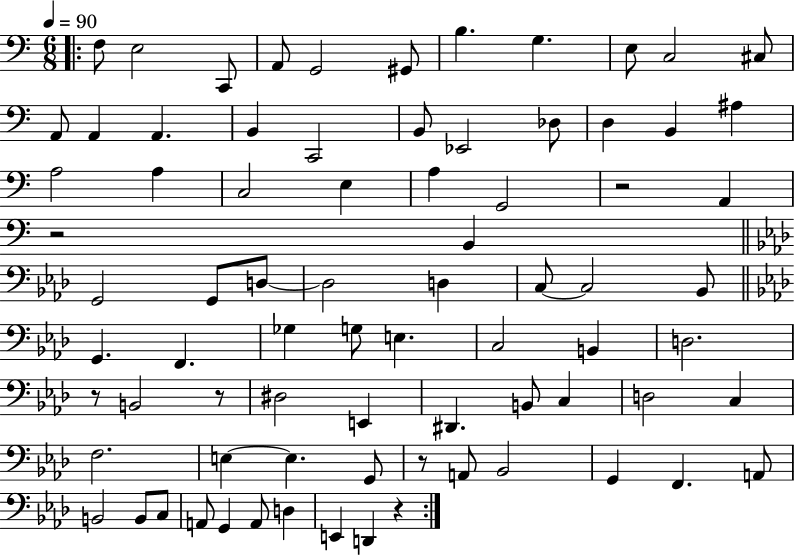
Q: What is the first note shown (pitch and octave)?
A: F3